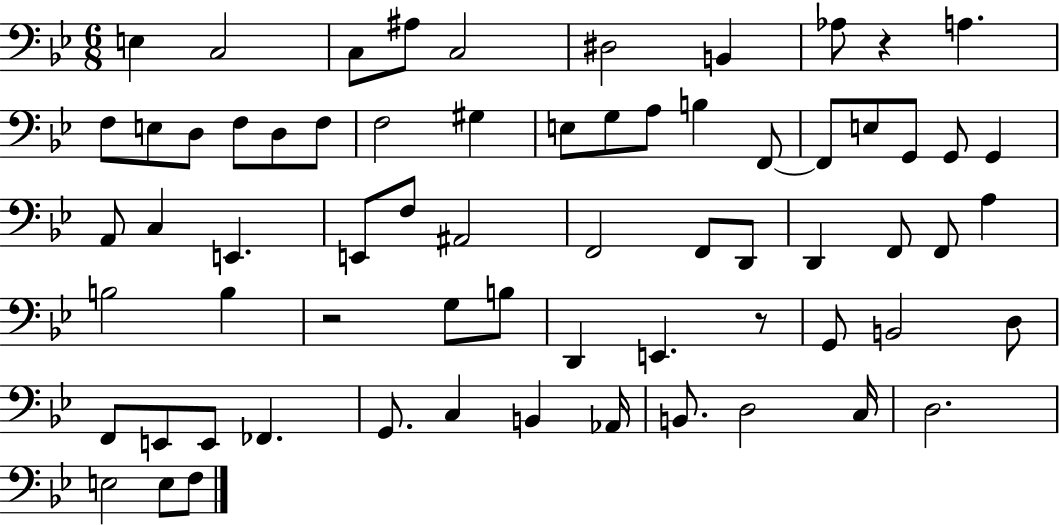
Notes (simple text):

E3/q C3/h C3/e A#3/e C3/h D#3/h B2/q Ab3/e R/q A3/q. F3/e E3/e D3/e F3/e D3/e F3/e F3/h G#3/q E3/e G3/e A3/e B3/q F2/e F2/e E3/e G2/e G2/e G2/q A2/e C3/q E2/q. E2/e F3/e A#2/h F2/h F2/e D2/e D2/q F2/e F2/e A3/q B3/h B3/q R/h G3/e B3/e D2/q E2/q. R/e G2/e B2/h D3/e F2/e E2/e E2/e Fb2/q. G2/e. C3/q B2/q Ab2/s B2/e. D3/h C3/s D3/h. E3/h E3/e F3/e